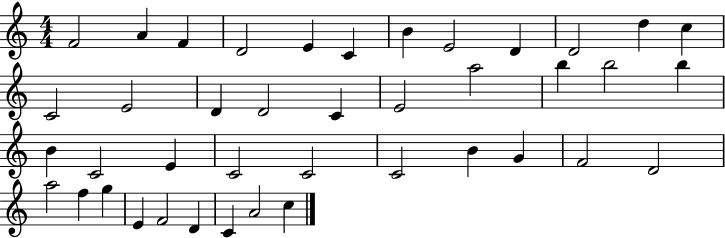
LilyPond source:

{
  \clef treble
  \numericTimeSignature
  \time 4/4
  \key c \major
  f'2 a'4 f'4 | d'2 e'4 c'4 | b'4 e'2 d'4 | d'2 d''4 c''4 | \break c'2 e'2 | d'4 d'2 c'4 | e'2 a''2 | b''4 b''2 b''4 | \break b'4 c'2 e'4 | c'2 c'2 | c'2 b'4 g'4 | f'2 d'2 | \break a''2 f''4 g''4 | e'4 f'2 d'4 | c'4 a'2 c''4 | \bar "|."
}